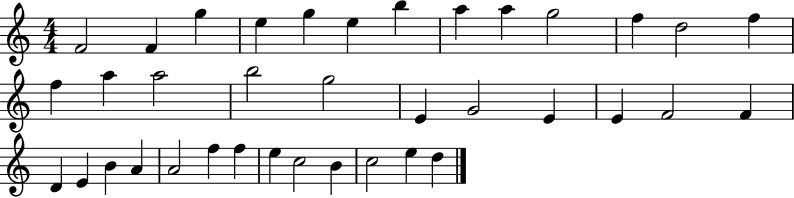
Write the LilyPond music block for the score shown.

{
  \clef treble
  \numericTimeSignature
  \time 4/4
  \key c \major
  f'2 f'4 g''4 | e''4 g''4 e''4 b''4 | a''4 a''4 g''2 | f''4 d''2 f''4 | \break f''4 a''4 a''2 | b''2 g''2 | e'4 g'2 e'4 | e'4 f'2 f'4 | \break d'4 e'4 b'4 a'4 | a'2 f''4 f''4 | e''4 c''2 b'4 | c''2 e''4 d''4 | \break \bar "|."
}